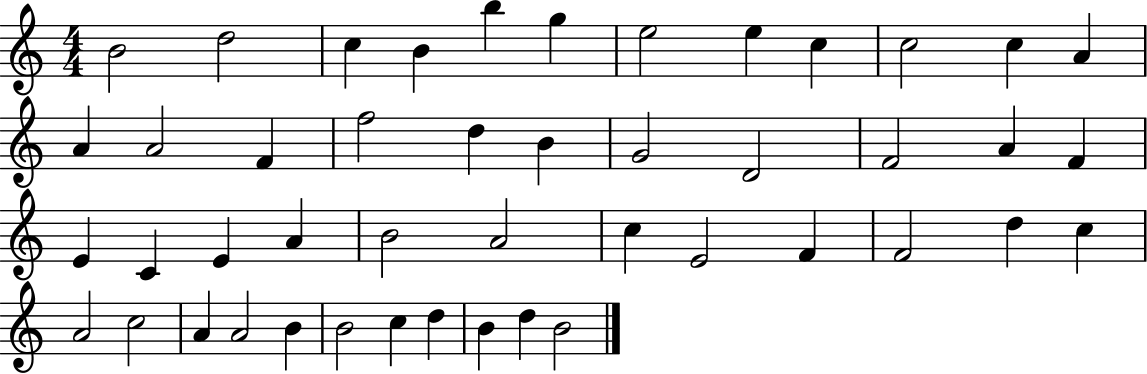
{
  \clef treble
  \numericTimeSignature
  \time 4/4
  \key c \major
  b'2 d''2 | c''4 b'4 b''4 g''4 | e''2 e''4 c''4 | c''2 c''4 a'4 | \break a'4 a'2 f'4 | f''2 d''4 b'4 | g'2 d'2 | f'2 a'4 f'4 | \break e'4 c'4 e'4 a'4 | b'2 a'2 | c''4 e'2 f'4 | f'2 d''4 c''4 | \break a'2 c''2 | a'4 a'2 b'4 | b'2 c''4 d''4 | b'4 d''4 b'2 | \break \bar "|."
}